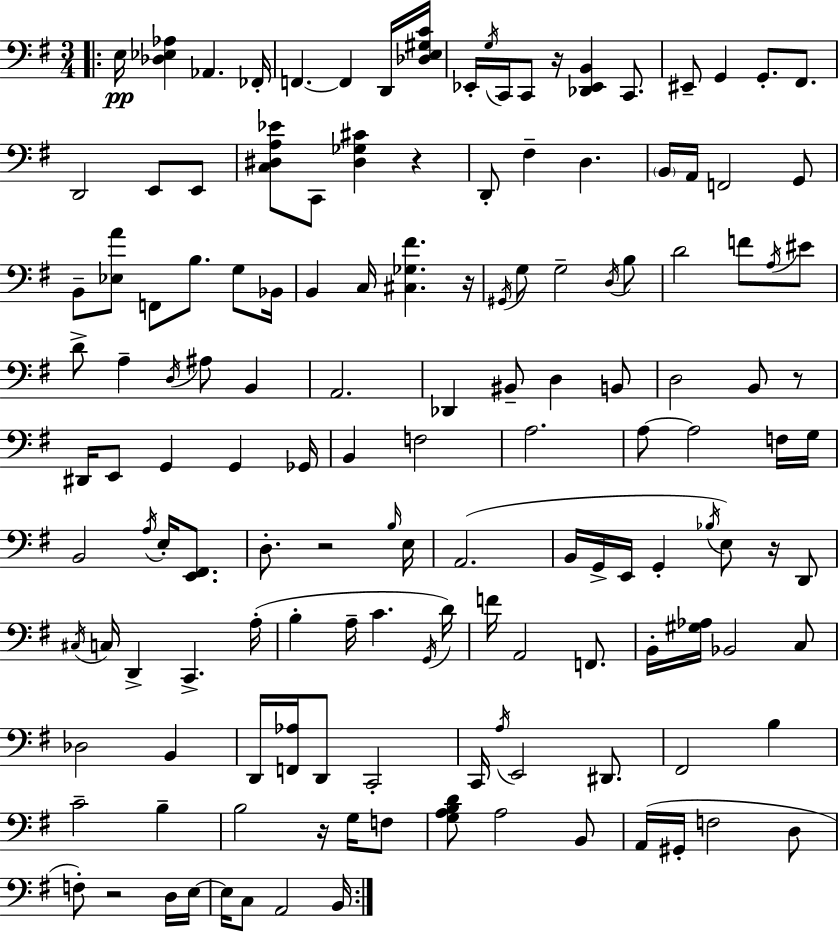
X:1
T:
M:3/4
L:1/8
K:G clef=bass
|: !pp!E,/2 [_D,_E,_A,]2 _A,,3 ._F,,/2 | =F,,3- =F,,2 D,,/2 [_D,E,^G,C]/2 | ._E,,/2 {/G,/2} C,,/2 C,, z/2 [_D,,_E,,B,,]2 C,,3/2 | !tenuto!^E,, G,,2 .G,,3/2 F,,3/2 |
D,,4 E,, E,, | [C,^D,A,_E] C,, [^D,_G,^C]2 z2 | .D,, !tenuto!F,2 D,3 | B,,/2 A,,/2 =F,,4 G,, |
!tenuto!B,, [_E,A] =F,, B,3/2 G, _B,,/2 | B,,2 C,/2 [^C,_G,F]3 z/2 | {/^G,,/2} =G, !tenuto!=G,4 {/D,/2} B, | D4 =F {/A,/2} ^E |
!accent!D !tenuto!A,2 {/D,/2} ^A, B,,2 | A,,6 | _D,,2 !tenuto!^B,, =D,2 =B,, | D,4 B,, z |
^D,,/2 E,, G,,2 G,,2 _G,,/2 | B,,2 =F,4 | A,6 | A,- A,4 =F,/2 G,/2 |
B,,4 {/A,/2} .E,/2 [E,,F,,]3/2 | .D,3/2 z4 {B,/2} E,/2 | (A,,6 | B,,/2 !accent!G,,/2 E,,/2 .G,,2 {/_B,/2} E,) z/2 D,, |
{/^C,/2} =C,/2 !accent!D,,2 !accent!=C,,3 (.A,/2 | .B,2 !tenuto!A,/2 C3 {/G,,/2} D/2) | =F/2 A,,4 =F,,3/2 | .B,,/2 [^G,_A,]/2 _B,,4 C, |
_D,4 B,,2 | D,,/2 [=F,,_A,]/2 D,, .C,,4 | C,,/2 {/A,/2} E,,4 ^D,,3/2 | F,,4 B,2 |
!tenuto!C4 !tenuto!B,2 | B,4 z/2 G,/2 =F, | [G,A,B,D] A,4 B,, | (A,,/2 .^G,,/2 =F,4 D, |
.=F,) z4 D,/2 E,/2- | E,/2 C, A,,4 B,,/2 :|